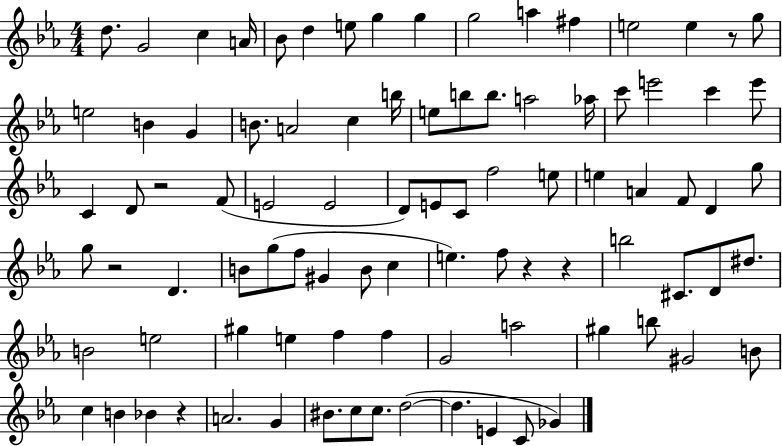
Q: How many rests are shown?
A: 6